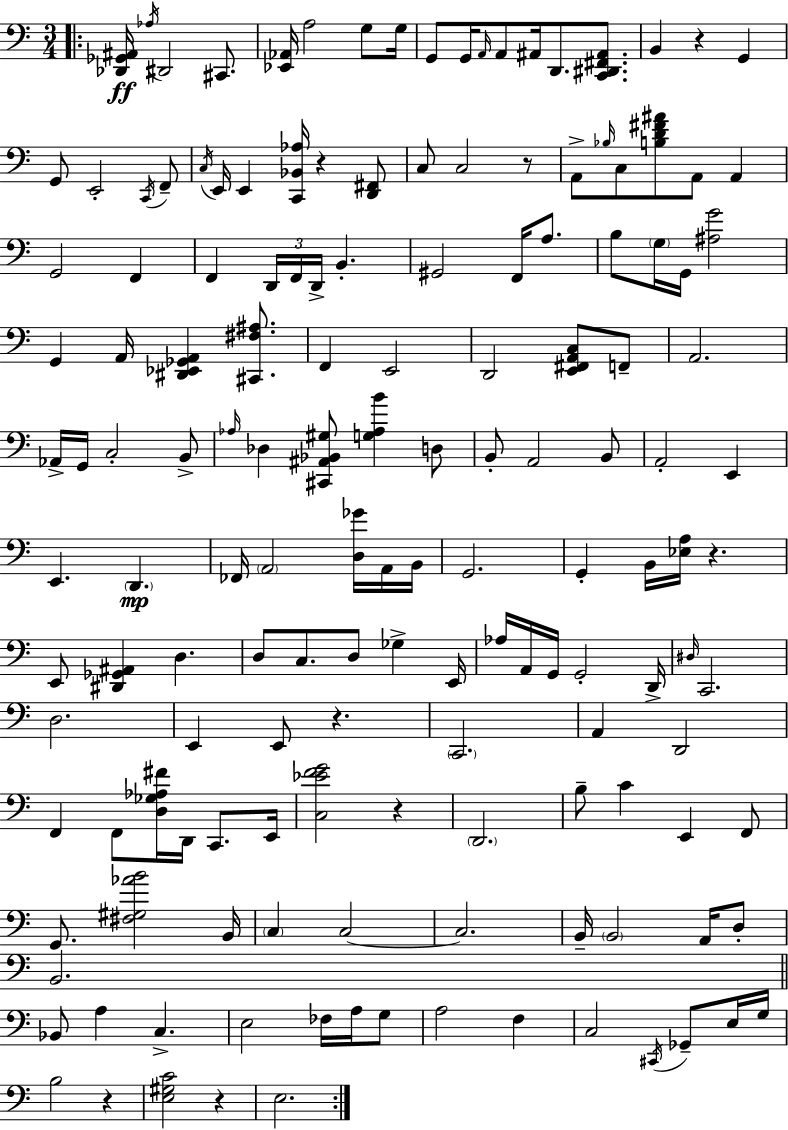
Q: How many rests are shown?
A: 8